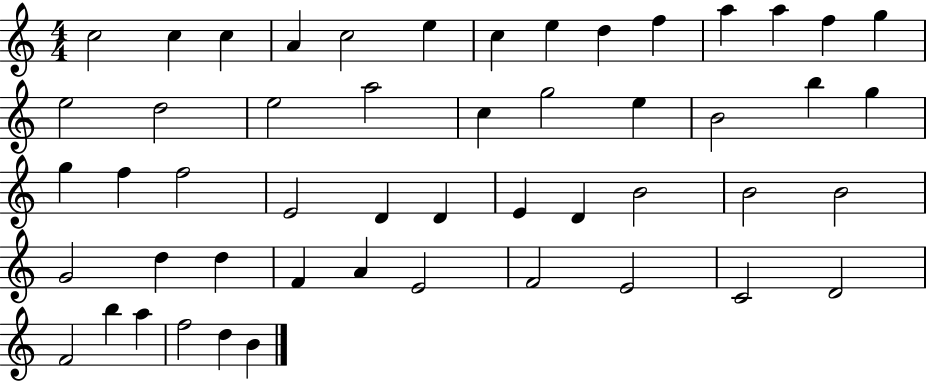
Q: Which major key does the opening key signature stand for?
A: C major